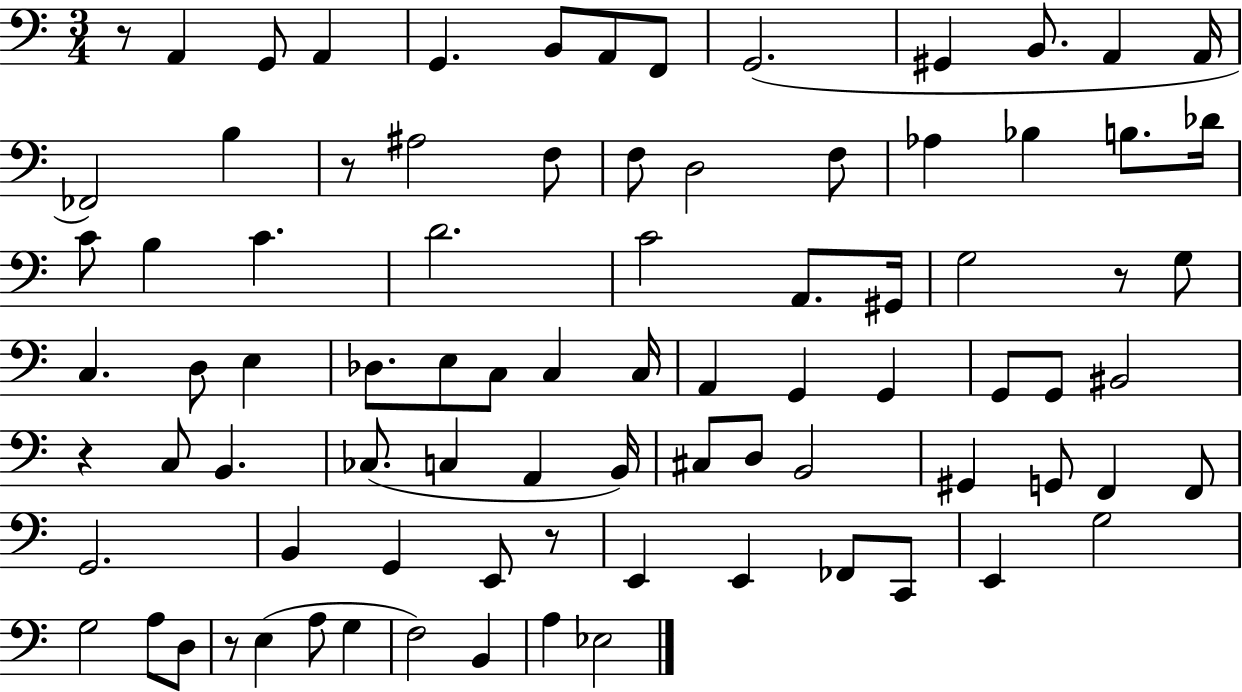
{
  \clef bass
  \numericTimeSignature
  \time 3/4
  \key c \major
  r8 a,4 g,8 a,4 | g,4. b,8 a,8 f,8 | g,2.( | gis,4 b,8. a,4 a,16 | \break fes,2) b4 | r8 ais2 f8 | f8 d2 f8 | aes4 bes4 b8. des'16 | \break c'8 b4 c'4. | d'2. | c'2 a,8. gis,16 | g2 r8 g8 | \break c4. d8 e4 | des8. e8 c8 c4 c16 | a,4 g,4 g,4 | g,8 g,8 bis,2 | \break r4 c8 b,4. | ces8.( c4 a,4 b,16) | cis8 d8 b,2 | gis,4 g,8 f,4 f,8 | \break g,2. | b,4 g,4 e,8 r8 | e,4 e,4 fes,8 c,8 | e,4 g2 | \break g2 a8 d8 | r8 e4( a8 g4 | f2) b,4 | a4 ees2 | \break \bar "|."
}